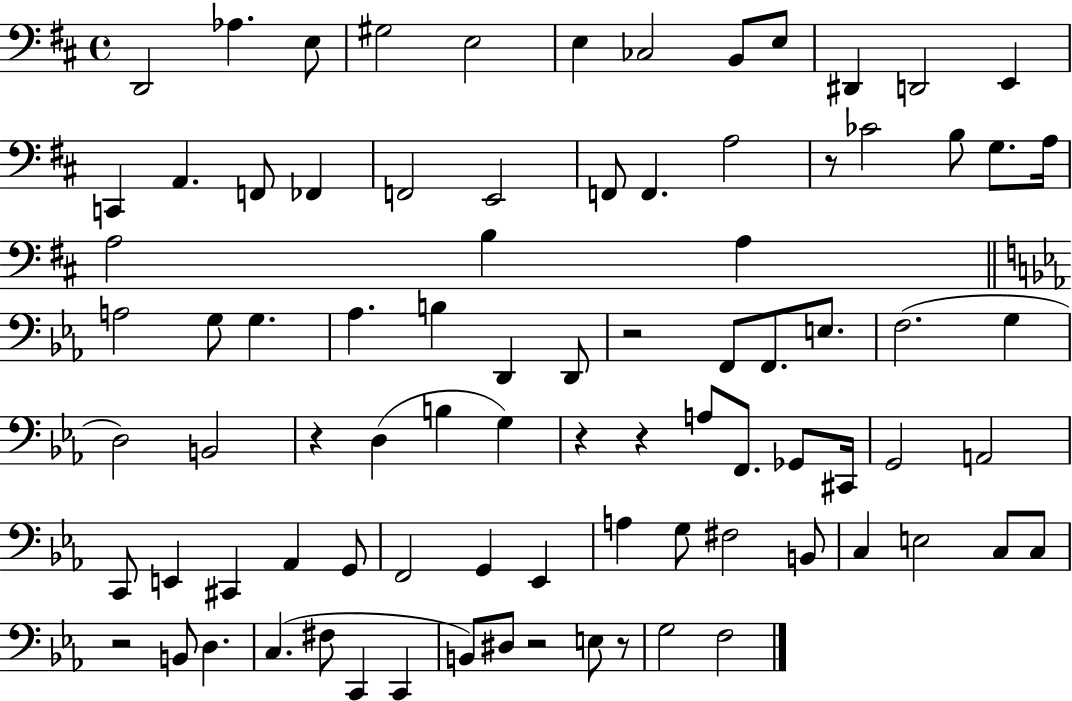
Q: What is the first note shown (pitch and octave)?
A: D2